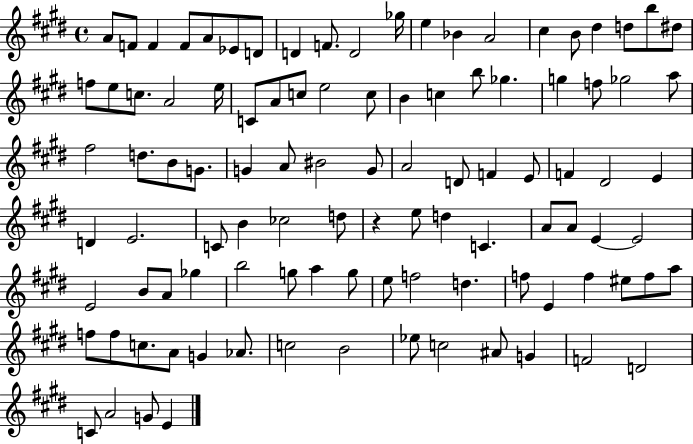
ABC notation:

X:1
T:
M:C
L:1/8
K:E
A =F =F2 =F A _E =D | =D2 =F3/2 =D4 _g/2 | e2 _B2 A4 | c2 B d2 =d b ^d |
=f e =c3/2 A4 e/2 | =C A =c e4 =c | B2 =c2 b _g3 | =g2 =f _g4 a |
f4 =d3/2 B =G3/2 | =G2 A ^B4 =G | A4 =D =F2 E | =F2 D4 E2 |
=D2 E6 | =C B2 _c4 =d | z2 e =d2 =C3 | A A E2- E4 |
E4 B A _g2 | b4 =g a2 =g | e =f4 =d3 | =f E2 =f2 ^e =f a |
=f =f =c3/2 A =G2 _A3/2 | =c4 B4 | _e =c4 ^A =G2 | =F4 =D4 |
=C A4 =G E2 |]